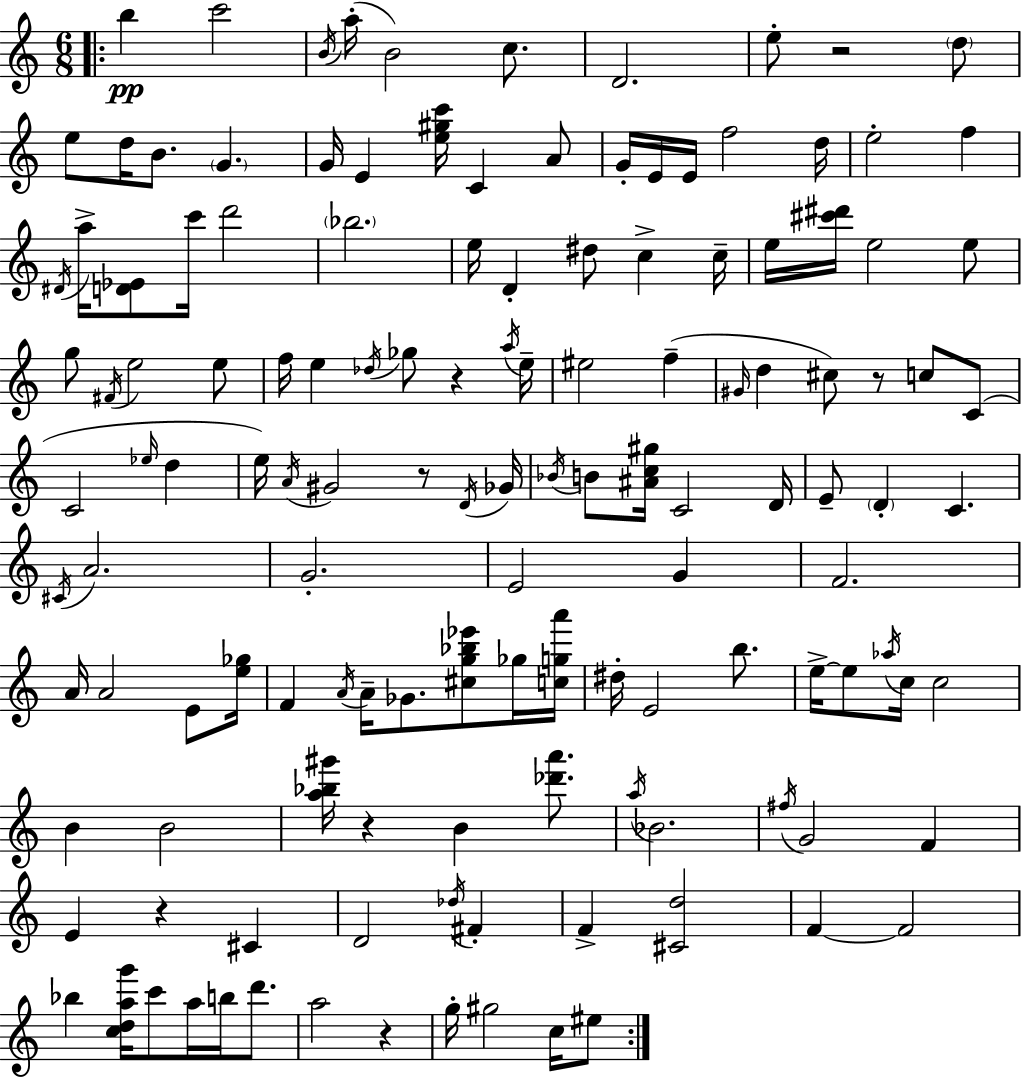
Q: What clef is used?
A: treble